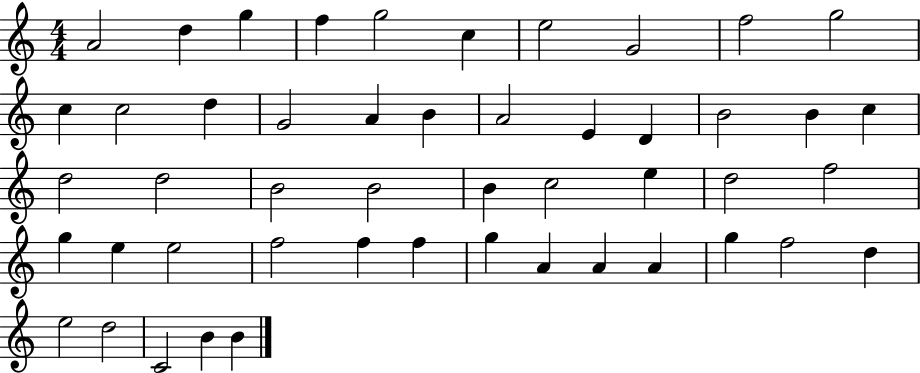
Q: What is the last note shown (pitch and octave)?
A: B4